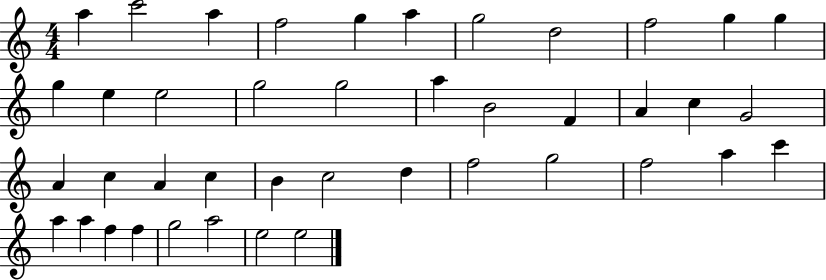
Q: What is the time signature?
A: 4/4